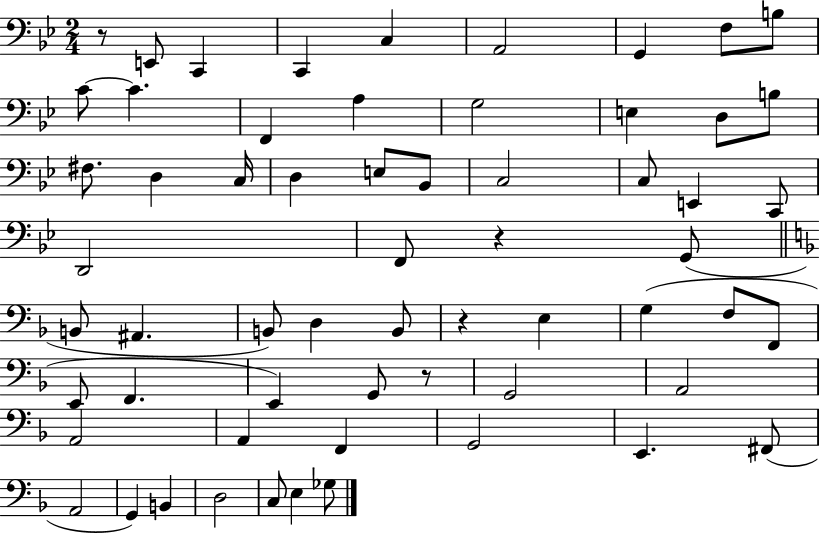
X:1
T:
M:2/4
L:1/8
K:Bb clef=bass
z =E,, C,,2 | C,,2 C,2 | A,,4 | G,,2 F, =B, |
C- C3 | F,,2 A,2 | G,4 | =E,2 D, =B, |
^F,3/2 D,2 C,/2 | D,2 =E, B,, | C,4 | C, =E,,2 C,, |
D,,4 | F,, z2 (G,, ||
K:Dm clef=bass
=B,, ^A,,3 | =B,,) D,2 =B,, | z2 E,2 | (G,2 F, F,, |
E,, F,,3 | E,,2) G,, z | G,,4 | A,,4 |
A,,4 | A,,2 F,,2 | G,,4 | E,,3 (^F,, |
A,,4 | G,,2) =B,,2 | D,4 | C, E,2 _G, |]